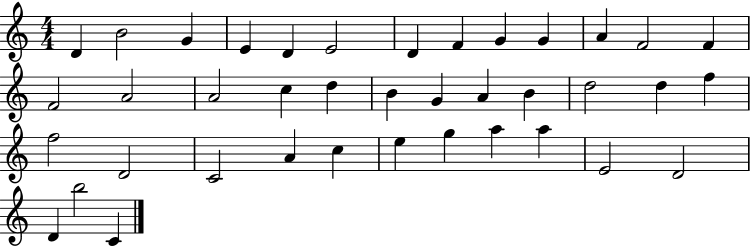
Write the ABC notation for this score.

X:1
T:
M:4/4
L:1/8
K:C
D2 B4 G2 | E2 D2 E4 | D2 F2 G2 G2 | A2 F4 F2 |
F4 A4 | A4 c2 d2 | B2 G2 A2 B2 | d4 d2 f2 |
f4 D4 | C4 A2 c2 | e2 g2 a2 a2 | E4 D4 |
D2 b4 C2 |]